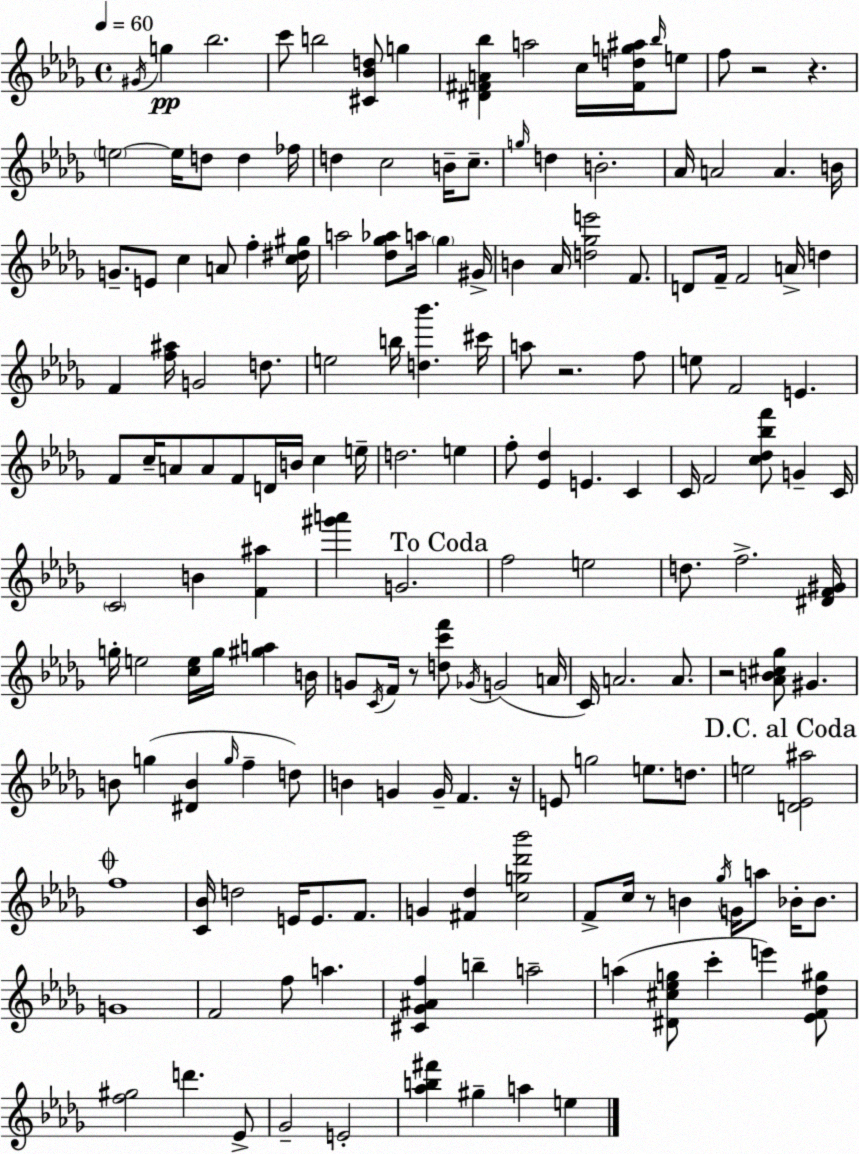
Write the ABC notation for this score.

X:1
T:
M:C
L:1/8
Q:1/4=60
K:Bbm
{/^G/2} !pp!=g2 b6 | c' =b4 [^C_B=d] =g2 | [^D^F=Ab]2 =a4 c/2 [^F=d=g^a]/2 {b/2} =e | f z4 z3 |
=e4- =e/2 =d =d2 _f/2 | =d2 c4 !tenuto!=B/2 !tenuto!c3/2 | {=g/2} =d2 .=B6 | A/2 =A4 =A3 =B/2 |
!tenuto!=G3/2 =E c2 =A .f2 [c^d^g]/2 | =a4 [dg_a] =a/2 g2 !accent!^G/2 | =B2 A/2 [=dg=e']4 F3/2 | =D !tenuto!F/2 F4 !accent!=A/2 =d2 |
F2 [f^a]/2 =G4 =d3/2 | =e4 =b/2 [=d_b']3 ^c'/2 | =a z6 f | =e F4 =E3 |
F !tenuto!c/2 =A =A F =D/2 =B/2 c2 !tenuto!=e/2 | =d6 =e2 | .f [Ed]2 =E3 C2 | C/2 F4 [cdbf'] !tenuto!=G2 C/2 |
C4 =B2 [F^a]2 | [^g'=a']2 =G6 "^To Coda"| f4 =e4 | =d3/2 !accent!f6 [^DF^G]/2 |
.=g/2 =e4 [c=e]/2 =g/2 [^g=a]2 =B/2 | =G {/C/2} F/2 z [=dc'f'] {/_G/2} (=G4 =A/2 | C/2) =A6 =A3/2 | z4 [A=B^cg] ^G3 |
=B (=g2 [^D=B]2 {=g/2} !tenuto!f2 =d) | =B2 =G2 !tenuto!=G/2 F3 z/2 | =E =g4 =e3/2 =d3/2 | =e4 [=D_E^a]4 "^D.C. al Coda"|
!coda!f8 | [CB]/2 =d4 =E/2 =E3/2 F3/2 | =G2 [^Fd]2 [c=gd'b']4 | !accent!F c/2 z =B2 {/g/2} =G/2 =a ._B/2 _B3/2 |
=G8 | F4 f =a3 | [^CG^Af]2 !tenuto!=b2 !tenuto!=a4 | (=a2 [^D^ce=g] .=c'2 =e'2) [_EF_d^g] |
[f^g]4 =d'3 !accent!E | !tenuto!G4 .=E4 | [a=b^f']2 !tenuto!^g2 =a2 =e2 |]